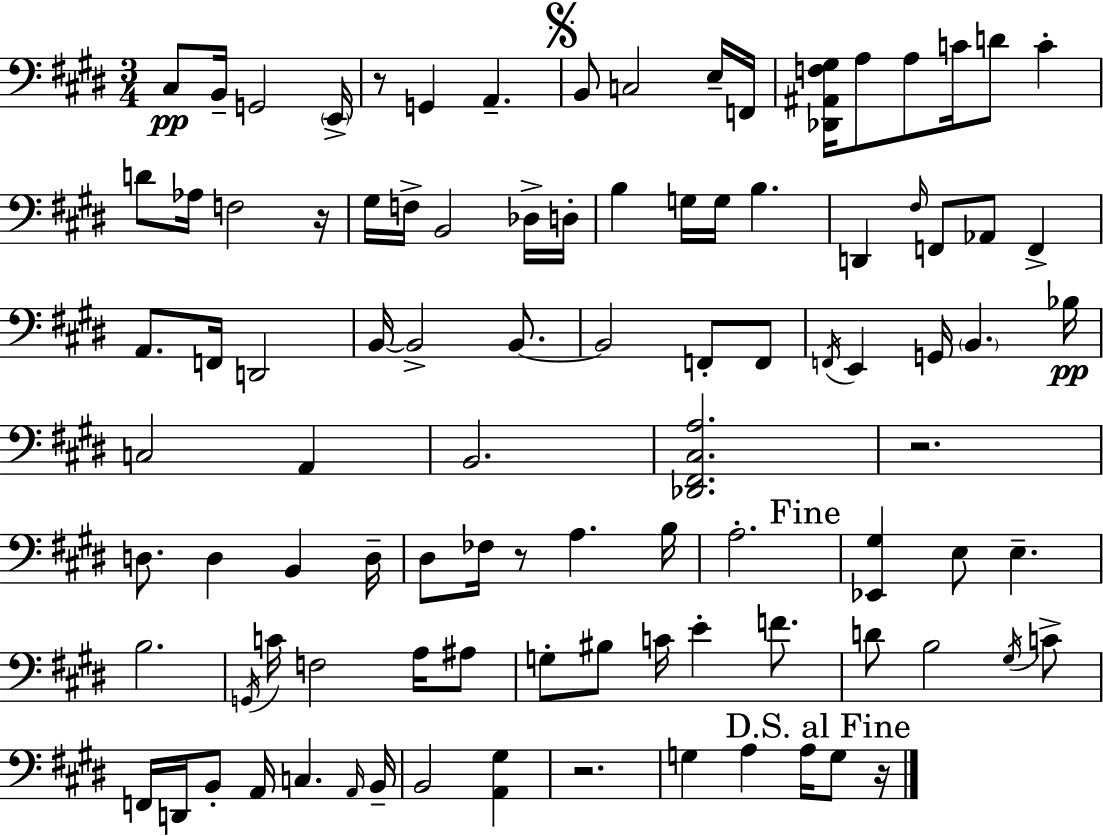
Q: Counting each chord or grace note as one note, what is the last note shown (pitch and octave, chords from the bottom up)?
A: G3